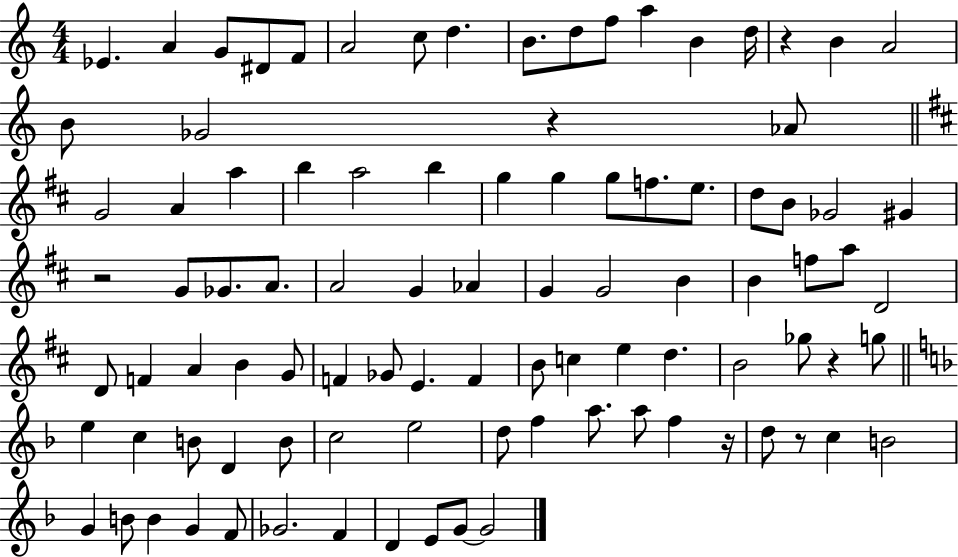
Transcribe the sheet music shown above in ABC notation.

X:1
T:
M:4/4
L:1/8
K:C
_E3 A2 G ^D F | A4 c d3 | B3/2 d f a2 B2 d/2 | z2 B2 A4 |
B _G4 z2 _A ||
K:D
G4 A2 a2 | b2 a4 b2 | g2 g2 g =f3/2 e3/2 | d B _G4 ^G2 |
z4 G _G3/2 A3/2 | A4 G2 _A2 | G2 G4 B2 | B2 =f a D4 |
D =F2 A2 B2 G | =F2 _G E3 =F2 | B =c2 e2 d3 | B4 _g z2 =g ||
K:F
e2 c2 =B D2 =B | c4 e4 | d f2 a3/2 a f2 z/2 | d z c2 =B4 |
G2 =B =B2 G2 F | _G6 F2 | D2 E G- G4 |]